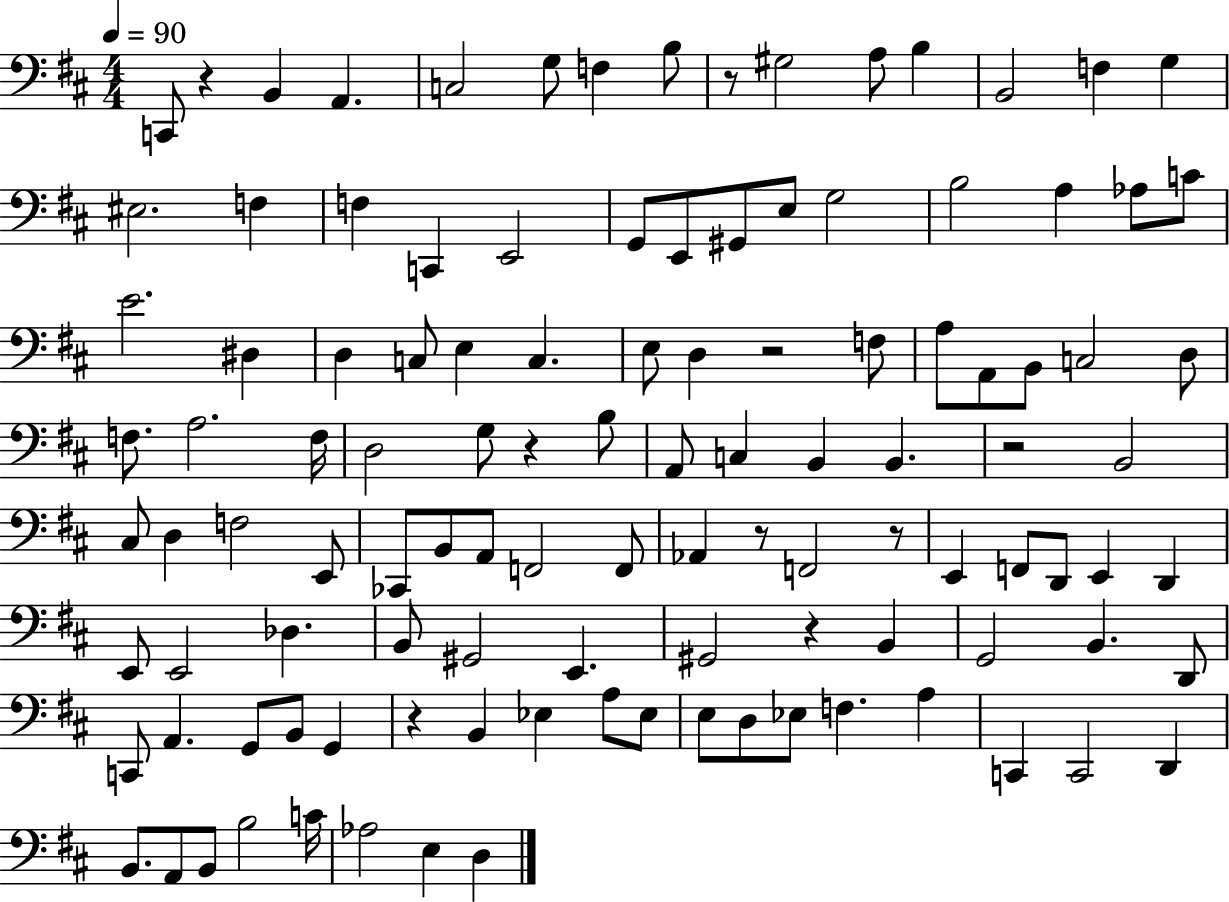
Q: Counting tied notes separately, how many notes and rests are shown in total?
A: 113